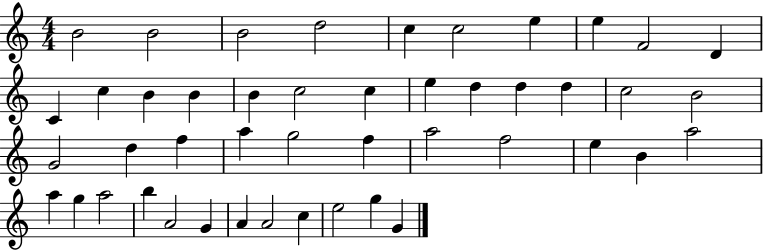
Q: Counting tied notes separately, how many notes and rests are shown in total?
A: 46